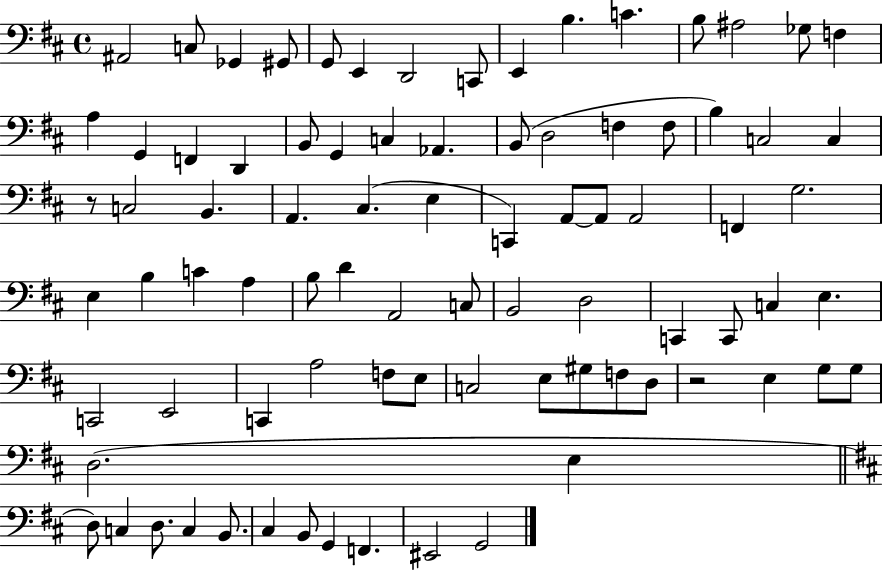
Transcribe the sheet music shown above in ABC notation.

X:1
T:
M:C
L:1/8
K:D clef=bass
^A,,4 =C, _G,,2 ^G,, | G,, E,,2 D,,4 =C,, | E,,2 B,3 =C3 | B, ^A,4 _G, =F,2 |
A,2 G,,2 =F,,2 D,,2 | B,, G,,2 =C,2 _A,,3 | (B,, D,4 =F,2 =F, | B,2) =C,4 =C,2 |
z =C,4 B,,3 | A,,3 (C,3 E,2 | =C,,2) A,,- A,, A,,4 | =F,,2 G,6 |
E,2 B,2 =C2 A,2 | B, D2 A,,4 =C, | B,,4 D,4 | =C,,2 =C,, =C,2 E,3 |
=C,,4 E,,4 | =C,,2 A,4 =F, E, | =C,4 E, ^G, =F, D, | z4 E,2 G, G, |
(D,6 E,2 ||
K:D clef=bass
D,) =C,2 D,3/2 =C,2 B,,3/2 | C,2 B,, G,,2 =F,,3 | ^E,,4 G,,4 |]